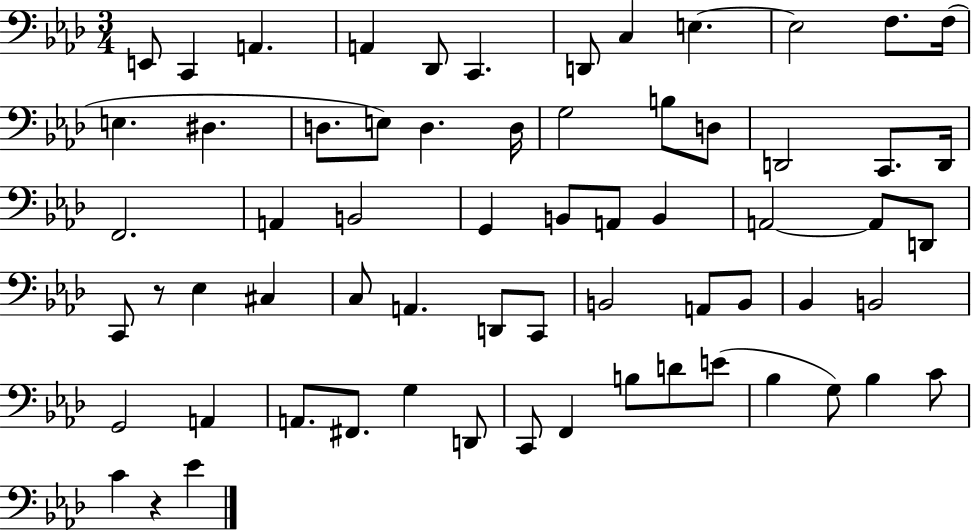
{
  \clef bass
  \numericTimeSignature
  \time 3/4
  \key aes \major
  e,8 c,4 a,4. | a,4 des,8 c,4. | d,8 c4 e4.~ | e2 f8. f16( | \break e4. dis4. | d8. e8) d4. d16 | g2 b8 d8 | d,2 c,8. d,16 | \break f,2. | a,4 b,2 | g,4 b,8 a,8 b,4 | a,2~ a,8 d,8 | \break c,8 r8 ees4 cis4 | c8 a,4. d,8 c,8 | b,2 a,8 b,8 | bes,4 b,2 | \break g,2 a,4 | a,8. fis,8. g4 d,8 | c,8 f,4 b8 d'8 e'8( | bes4 g8) bes4 c'8 | \break c'4 r4 ees'4 | \bar "|."
}